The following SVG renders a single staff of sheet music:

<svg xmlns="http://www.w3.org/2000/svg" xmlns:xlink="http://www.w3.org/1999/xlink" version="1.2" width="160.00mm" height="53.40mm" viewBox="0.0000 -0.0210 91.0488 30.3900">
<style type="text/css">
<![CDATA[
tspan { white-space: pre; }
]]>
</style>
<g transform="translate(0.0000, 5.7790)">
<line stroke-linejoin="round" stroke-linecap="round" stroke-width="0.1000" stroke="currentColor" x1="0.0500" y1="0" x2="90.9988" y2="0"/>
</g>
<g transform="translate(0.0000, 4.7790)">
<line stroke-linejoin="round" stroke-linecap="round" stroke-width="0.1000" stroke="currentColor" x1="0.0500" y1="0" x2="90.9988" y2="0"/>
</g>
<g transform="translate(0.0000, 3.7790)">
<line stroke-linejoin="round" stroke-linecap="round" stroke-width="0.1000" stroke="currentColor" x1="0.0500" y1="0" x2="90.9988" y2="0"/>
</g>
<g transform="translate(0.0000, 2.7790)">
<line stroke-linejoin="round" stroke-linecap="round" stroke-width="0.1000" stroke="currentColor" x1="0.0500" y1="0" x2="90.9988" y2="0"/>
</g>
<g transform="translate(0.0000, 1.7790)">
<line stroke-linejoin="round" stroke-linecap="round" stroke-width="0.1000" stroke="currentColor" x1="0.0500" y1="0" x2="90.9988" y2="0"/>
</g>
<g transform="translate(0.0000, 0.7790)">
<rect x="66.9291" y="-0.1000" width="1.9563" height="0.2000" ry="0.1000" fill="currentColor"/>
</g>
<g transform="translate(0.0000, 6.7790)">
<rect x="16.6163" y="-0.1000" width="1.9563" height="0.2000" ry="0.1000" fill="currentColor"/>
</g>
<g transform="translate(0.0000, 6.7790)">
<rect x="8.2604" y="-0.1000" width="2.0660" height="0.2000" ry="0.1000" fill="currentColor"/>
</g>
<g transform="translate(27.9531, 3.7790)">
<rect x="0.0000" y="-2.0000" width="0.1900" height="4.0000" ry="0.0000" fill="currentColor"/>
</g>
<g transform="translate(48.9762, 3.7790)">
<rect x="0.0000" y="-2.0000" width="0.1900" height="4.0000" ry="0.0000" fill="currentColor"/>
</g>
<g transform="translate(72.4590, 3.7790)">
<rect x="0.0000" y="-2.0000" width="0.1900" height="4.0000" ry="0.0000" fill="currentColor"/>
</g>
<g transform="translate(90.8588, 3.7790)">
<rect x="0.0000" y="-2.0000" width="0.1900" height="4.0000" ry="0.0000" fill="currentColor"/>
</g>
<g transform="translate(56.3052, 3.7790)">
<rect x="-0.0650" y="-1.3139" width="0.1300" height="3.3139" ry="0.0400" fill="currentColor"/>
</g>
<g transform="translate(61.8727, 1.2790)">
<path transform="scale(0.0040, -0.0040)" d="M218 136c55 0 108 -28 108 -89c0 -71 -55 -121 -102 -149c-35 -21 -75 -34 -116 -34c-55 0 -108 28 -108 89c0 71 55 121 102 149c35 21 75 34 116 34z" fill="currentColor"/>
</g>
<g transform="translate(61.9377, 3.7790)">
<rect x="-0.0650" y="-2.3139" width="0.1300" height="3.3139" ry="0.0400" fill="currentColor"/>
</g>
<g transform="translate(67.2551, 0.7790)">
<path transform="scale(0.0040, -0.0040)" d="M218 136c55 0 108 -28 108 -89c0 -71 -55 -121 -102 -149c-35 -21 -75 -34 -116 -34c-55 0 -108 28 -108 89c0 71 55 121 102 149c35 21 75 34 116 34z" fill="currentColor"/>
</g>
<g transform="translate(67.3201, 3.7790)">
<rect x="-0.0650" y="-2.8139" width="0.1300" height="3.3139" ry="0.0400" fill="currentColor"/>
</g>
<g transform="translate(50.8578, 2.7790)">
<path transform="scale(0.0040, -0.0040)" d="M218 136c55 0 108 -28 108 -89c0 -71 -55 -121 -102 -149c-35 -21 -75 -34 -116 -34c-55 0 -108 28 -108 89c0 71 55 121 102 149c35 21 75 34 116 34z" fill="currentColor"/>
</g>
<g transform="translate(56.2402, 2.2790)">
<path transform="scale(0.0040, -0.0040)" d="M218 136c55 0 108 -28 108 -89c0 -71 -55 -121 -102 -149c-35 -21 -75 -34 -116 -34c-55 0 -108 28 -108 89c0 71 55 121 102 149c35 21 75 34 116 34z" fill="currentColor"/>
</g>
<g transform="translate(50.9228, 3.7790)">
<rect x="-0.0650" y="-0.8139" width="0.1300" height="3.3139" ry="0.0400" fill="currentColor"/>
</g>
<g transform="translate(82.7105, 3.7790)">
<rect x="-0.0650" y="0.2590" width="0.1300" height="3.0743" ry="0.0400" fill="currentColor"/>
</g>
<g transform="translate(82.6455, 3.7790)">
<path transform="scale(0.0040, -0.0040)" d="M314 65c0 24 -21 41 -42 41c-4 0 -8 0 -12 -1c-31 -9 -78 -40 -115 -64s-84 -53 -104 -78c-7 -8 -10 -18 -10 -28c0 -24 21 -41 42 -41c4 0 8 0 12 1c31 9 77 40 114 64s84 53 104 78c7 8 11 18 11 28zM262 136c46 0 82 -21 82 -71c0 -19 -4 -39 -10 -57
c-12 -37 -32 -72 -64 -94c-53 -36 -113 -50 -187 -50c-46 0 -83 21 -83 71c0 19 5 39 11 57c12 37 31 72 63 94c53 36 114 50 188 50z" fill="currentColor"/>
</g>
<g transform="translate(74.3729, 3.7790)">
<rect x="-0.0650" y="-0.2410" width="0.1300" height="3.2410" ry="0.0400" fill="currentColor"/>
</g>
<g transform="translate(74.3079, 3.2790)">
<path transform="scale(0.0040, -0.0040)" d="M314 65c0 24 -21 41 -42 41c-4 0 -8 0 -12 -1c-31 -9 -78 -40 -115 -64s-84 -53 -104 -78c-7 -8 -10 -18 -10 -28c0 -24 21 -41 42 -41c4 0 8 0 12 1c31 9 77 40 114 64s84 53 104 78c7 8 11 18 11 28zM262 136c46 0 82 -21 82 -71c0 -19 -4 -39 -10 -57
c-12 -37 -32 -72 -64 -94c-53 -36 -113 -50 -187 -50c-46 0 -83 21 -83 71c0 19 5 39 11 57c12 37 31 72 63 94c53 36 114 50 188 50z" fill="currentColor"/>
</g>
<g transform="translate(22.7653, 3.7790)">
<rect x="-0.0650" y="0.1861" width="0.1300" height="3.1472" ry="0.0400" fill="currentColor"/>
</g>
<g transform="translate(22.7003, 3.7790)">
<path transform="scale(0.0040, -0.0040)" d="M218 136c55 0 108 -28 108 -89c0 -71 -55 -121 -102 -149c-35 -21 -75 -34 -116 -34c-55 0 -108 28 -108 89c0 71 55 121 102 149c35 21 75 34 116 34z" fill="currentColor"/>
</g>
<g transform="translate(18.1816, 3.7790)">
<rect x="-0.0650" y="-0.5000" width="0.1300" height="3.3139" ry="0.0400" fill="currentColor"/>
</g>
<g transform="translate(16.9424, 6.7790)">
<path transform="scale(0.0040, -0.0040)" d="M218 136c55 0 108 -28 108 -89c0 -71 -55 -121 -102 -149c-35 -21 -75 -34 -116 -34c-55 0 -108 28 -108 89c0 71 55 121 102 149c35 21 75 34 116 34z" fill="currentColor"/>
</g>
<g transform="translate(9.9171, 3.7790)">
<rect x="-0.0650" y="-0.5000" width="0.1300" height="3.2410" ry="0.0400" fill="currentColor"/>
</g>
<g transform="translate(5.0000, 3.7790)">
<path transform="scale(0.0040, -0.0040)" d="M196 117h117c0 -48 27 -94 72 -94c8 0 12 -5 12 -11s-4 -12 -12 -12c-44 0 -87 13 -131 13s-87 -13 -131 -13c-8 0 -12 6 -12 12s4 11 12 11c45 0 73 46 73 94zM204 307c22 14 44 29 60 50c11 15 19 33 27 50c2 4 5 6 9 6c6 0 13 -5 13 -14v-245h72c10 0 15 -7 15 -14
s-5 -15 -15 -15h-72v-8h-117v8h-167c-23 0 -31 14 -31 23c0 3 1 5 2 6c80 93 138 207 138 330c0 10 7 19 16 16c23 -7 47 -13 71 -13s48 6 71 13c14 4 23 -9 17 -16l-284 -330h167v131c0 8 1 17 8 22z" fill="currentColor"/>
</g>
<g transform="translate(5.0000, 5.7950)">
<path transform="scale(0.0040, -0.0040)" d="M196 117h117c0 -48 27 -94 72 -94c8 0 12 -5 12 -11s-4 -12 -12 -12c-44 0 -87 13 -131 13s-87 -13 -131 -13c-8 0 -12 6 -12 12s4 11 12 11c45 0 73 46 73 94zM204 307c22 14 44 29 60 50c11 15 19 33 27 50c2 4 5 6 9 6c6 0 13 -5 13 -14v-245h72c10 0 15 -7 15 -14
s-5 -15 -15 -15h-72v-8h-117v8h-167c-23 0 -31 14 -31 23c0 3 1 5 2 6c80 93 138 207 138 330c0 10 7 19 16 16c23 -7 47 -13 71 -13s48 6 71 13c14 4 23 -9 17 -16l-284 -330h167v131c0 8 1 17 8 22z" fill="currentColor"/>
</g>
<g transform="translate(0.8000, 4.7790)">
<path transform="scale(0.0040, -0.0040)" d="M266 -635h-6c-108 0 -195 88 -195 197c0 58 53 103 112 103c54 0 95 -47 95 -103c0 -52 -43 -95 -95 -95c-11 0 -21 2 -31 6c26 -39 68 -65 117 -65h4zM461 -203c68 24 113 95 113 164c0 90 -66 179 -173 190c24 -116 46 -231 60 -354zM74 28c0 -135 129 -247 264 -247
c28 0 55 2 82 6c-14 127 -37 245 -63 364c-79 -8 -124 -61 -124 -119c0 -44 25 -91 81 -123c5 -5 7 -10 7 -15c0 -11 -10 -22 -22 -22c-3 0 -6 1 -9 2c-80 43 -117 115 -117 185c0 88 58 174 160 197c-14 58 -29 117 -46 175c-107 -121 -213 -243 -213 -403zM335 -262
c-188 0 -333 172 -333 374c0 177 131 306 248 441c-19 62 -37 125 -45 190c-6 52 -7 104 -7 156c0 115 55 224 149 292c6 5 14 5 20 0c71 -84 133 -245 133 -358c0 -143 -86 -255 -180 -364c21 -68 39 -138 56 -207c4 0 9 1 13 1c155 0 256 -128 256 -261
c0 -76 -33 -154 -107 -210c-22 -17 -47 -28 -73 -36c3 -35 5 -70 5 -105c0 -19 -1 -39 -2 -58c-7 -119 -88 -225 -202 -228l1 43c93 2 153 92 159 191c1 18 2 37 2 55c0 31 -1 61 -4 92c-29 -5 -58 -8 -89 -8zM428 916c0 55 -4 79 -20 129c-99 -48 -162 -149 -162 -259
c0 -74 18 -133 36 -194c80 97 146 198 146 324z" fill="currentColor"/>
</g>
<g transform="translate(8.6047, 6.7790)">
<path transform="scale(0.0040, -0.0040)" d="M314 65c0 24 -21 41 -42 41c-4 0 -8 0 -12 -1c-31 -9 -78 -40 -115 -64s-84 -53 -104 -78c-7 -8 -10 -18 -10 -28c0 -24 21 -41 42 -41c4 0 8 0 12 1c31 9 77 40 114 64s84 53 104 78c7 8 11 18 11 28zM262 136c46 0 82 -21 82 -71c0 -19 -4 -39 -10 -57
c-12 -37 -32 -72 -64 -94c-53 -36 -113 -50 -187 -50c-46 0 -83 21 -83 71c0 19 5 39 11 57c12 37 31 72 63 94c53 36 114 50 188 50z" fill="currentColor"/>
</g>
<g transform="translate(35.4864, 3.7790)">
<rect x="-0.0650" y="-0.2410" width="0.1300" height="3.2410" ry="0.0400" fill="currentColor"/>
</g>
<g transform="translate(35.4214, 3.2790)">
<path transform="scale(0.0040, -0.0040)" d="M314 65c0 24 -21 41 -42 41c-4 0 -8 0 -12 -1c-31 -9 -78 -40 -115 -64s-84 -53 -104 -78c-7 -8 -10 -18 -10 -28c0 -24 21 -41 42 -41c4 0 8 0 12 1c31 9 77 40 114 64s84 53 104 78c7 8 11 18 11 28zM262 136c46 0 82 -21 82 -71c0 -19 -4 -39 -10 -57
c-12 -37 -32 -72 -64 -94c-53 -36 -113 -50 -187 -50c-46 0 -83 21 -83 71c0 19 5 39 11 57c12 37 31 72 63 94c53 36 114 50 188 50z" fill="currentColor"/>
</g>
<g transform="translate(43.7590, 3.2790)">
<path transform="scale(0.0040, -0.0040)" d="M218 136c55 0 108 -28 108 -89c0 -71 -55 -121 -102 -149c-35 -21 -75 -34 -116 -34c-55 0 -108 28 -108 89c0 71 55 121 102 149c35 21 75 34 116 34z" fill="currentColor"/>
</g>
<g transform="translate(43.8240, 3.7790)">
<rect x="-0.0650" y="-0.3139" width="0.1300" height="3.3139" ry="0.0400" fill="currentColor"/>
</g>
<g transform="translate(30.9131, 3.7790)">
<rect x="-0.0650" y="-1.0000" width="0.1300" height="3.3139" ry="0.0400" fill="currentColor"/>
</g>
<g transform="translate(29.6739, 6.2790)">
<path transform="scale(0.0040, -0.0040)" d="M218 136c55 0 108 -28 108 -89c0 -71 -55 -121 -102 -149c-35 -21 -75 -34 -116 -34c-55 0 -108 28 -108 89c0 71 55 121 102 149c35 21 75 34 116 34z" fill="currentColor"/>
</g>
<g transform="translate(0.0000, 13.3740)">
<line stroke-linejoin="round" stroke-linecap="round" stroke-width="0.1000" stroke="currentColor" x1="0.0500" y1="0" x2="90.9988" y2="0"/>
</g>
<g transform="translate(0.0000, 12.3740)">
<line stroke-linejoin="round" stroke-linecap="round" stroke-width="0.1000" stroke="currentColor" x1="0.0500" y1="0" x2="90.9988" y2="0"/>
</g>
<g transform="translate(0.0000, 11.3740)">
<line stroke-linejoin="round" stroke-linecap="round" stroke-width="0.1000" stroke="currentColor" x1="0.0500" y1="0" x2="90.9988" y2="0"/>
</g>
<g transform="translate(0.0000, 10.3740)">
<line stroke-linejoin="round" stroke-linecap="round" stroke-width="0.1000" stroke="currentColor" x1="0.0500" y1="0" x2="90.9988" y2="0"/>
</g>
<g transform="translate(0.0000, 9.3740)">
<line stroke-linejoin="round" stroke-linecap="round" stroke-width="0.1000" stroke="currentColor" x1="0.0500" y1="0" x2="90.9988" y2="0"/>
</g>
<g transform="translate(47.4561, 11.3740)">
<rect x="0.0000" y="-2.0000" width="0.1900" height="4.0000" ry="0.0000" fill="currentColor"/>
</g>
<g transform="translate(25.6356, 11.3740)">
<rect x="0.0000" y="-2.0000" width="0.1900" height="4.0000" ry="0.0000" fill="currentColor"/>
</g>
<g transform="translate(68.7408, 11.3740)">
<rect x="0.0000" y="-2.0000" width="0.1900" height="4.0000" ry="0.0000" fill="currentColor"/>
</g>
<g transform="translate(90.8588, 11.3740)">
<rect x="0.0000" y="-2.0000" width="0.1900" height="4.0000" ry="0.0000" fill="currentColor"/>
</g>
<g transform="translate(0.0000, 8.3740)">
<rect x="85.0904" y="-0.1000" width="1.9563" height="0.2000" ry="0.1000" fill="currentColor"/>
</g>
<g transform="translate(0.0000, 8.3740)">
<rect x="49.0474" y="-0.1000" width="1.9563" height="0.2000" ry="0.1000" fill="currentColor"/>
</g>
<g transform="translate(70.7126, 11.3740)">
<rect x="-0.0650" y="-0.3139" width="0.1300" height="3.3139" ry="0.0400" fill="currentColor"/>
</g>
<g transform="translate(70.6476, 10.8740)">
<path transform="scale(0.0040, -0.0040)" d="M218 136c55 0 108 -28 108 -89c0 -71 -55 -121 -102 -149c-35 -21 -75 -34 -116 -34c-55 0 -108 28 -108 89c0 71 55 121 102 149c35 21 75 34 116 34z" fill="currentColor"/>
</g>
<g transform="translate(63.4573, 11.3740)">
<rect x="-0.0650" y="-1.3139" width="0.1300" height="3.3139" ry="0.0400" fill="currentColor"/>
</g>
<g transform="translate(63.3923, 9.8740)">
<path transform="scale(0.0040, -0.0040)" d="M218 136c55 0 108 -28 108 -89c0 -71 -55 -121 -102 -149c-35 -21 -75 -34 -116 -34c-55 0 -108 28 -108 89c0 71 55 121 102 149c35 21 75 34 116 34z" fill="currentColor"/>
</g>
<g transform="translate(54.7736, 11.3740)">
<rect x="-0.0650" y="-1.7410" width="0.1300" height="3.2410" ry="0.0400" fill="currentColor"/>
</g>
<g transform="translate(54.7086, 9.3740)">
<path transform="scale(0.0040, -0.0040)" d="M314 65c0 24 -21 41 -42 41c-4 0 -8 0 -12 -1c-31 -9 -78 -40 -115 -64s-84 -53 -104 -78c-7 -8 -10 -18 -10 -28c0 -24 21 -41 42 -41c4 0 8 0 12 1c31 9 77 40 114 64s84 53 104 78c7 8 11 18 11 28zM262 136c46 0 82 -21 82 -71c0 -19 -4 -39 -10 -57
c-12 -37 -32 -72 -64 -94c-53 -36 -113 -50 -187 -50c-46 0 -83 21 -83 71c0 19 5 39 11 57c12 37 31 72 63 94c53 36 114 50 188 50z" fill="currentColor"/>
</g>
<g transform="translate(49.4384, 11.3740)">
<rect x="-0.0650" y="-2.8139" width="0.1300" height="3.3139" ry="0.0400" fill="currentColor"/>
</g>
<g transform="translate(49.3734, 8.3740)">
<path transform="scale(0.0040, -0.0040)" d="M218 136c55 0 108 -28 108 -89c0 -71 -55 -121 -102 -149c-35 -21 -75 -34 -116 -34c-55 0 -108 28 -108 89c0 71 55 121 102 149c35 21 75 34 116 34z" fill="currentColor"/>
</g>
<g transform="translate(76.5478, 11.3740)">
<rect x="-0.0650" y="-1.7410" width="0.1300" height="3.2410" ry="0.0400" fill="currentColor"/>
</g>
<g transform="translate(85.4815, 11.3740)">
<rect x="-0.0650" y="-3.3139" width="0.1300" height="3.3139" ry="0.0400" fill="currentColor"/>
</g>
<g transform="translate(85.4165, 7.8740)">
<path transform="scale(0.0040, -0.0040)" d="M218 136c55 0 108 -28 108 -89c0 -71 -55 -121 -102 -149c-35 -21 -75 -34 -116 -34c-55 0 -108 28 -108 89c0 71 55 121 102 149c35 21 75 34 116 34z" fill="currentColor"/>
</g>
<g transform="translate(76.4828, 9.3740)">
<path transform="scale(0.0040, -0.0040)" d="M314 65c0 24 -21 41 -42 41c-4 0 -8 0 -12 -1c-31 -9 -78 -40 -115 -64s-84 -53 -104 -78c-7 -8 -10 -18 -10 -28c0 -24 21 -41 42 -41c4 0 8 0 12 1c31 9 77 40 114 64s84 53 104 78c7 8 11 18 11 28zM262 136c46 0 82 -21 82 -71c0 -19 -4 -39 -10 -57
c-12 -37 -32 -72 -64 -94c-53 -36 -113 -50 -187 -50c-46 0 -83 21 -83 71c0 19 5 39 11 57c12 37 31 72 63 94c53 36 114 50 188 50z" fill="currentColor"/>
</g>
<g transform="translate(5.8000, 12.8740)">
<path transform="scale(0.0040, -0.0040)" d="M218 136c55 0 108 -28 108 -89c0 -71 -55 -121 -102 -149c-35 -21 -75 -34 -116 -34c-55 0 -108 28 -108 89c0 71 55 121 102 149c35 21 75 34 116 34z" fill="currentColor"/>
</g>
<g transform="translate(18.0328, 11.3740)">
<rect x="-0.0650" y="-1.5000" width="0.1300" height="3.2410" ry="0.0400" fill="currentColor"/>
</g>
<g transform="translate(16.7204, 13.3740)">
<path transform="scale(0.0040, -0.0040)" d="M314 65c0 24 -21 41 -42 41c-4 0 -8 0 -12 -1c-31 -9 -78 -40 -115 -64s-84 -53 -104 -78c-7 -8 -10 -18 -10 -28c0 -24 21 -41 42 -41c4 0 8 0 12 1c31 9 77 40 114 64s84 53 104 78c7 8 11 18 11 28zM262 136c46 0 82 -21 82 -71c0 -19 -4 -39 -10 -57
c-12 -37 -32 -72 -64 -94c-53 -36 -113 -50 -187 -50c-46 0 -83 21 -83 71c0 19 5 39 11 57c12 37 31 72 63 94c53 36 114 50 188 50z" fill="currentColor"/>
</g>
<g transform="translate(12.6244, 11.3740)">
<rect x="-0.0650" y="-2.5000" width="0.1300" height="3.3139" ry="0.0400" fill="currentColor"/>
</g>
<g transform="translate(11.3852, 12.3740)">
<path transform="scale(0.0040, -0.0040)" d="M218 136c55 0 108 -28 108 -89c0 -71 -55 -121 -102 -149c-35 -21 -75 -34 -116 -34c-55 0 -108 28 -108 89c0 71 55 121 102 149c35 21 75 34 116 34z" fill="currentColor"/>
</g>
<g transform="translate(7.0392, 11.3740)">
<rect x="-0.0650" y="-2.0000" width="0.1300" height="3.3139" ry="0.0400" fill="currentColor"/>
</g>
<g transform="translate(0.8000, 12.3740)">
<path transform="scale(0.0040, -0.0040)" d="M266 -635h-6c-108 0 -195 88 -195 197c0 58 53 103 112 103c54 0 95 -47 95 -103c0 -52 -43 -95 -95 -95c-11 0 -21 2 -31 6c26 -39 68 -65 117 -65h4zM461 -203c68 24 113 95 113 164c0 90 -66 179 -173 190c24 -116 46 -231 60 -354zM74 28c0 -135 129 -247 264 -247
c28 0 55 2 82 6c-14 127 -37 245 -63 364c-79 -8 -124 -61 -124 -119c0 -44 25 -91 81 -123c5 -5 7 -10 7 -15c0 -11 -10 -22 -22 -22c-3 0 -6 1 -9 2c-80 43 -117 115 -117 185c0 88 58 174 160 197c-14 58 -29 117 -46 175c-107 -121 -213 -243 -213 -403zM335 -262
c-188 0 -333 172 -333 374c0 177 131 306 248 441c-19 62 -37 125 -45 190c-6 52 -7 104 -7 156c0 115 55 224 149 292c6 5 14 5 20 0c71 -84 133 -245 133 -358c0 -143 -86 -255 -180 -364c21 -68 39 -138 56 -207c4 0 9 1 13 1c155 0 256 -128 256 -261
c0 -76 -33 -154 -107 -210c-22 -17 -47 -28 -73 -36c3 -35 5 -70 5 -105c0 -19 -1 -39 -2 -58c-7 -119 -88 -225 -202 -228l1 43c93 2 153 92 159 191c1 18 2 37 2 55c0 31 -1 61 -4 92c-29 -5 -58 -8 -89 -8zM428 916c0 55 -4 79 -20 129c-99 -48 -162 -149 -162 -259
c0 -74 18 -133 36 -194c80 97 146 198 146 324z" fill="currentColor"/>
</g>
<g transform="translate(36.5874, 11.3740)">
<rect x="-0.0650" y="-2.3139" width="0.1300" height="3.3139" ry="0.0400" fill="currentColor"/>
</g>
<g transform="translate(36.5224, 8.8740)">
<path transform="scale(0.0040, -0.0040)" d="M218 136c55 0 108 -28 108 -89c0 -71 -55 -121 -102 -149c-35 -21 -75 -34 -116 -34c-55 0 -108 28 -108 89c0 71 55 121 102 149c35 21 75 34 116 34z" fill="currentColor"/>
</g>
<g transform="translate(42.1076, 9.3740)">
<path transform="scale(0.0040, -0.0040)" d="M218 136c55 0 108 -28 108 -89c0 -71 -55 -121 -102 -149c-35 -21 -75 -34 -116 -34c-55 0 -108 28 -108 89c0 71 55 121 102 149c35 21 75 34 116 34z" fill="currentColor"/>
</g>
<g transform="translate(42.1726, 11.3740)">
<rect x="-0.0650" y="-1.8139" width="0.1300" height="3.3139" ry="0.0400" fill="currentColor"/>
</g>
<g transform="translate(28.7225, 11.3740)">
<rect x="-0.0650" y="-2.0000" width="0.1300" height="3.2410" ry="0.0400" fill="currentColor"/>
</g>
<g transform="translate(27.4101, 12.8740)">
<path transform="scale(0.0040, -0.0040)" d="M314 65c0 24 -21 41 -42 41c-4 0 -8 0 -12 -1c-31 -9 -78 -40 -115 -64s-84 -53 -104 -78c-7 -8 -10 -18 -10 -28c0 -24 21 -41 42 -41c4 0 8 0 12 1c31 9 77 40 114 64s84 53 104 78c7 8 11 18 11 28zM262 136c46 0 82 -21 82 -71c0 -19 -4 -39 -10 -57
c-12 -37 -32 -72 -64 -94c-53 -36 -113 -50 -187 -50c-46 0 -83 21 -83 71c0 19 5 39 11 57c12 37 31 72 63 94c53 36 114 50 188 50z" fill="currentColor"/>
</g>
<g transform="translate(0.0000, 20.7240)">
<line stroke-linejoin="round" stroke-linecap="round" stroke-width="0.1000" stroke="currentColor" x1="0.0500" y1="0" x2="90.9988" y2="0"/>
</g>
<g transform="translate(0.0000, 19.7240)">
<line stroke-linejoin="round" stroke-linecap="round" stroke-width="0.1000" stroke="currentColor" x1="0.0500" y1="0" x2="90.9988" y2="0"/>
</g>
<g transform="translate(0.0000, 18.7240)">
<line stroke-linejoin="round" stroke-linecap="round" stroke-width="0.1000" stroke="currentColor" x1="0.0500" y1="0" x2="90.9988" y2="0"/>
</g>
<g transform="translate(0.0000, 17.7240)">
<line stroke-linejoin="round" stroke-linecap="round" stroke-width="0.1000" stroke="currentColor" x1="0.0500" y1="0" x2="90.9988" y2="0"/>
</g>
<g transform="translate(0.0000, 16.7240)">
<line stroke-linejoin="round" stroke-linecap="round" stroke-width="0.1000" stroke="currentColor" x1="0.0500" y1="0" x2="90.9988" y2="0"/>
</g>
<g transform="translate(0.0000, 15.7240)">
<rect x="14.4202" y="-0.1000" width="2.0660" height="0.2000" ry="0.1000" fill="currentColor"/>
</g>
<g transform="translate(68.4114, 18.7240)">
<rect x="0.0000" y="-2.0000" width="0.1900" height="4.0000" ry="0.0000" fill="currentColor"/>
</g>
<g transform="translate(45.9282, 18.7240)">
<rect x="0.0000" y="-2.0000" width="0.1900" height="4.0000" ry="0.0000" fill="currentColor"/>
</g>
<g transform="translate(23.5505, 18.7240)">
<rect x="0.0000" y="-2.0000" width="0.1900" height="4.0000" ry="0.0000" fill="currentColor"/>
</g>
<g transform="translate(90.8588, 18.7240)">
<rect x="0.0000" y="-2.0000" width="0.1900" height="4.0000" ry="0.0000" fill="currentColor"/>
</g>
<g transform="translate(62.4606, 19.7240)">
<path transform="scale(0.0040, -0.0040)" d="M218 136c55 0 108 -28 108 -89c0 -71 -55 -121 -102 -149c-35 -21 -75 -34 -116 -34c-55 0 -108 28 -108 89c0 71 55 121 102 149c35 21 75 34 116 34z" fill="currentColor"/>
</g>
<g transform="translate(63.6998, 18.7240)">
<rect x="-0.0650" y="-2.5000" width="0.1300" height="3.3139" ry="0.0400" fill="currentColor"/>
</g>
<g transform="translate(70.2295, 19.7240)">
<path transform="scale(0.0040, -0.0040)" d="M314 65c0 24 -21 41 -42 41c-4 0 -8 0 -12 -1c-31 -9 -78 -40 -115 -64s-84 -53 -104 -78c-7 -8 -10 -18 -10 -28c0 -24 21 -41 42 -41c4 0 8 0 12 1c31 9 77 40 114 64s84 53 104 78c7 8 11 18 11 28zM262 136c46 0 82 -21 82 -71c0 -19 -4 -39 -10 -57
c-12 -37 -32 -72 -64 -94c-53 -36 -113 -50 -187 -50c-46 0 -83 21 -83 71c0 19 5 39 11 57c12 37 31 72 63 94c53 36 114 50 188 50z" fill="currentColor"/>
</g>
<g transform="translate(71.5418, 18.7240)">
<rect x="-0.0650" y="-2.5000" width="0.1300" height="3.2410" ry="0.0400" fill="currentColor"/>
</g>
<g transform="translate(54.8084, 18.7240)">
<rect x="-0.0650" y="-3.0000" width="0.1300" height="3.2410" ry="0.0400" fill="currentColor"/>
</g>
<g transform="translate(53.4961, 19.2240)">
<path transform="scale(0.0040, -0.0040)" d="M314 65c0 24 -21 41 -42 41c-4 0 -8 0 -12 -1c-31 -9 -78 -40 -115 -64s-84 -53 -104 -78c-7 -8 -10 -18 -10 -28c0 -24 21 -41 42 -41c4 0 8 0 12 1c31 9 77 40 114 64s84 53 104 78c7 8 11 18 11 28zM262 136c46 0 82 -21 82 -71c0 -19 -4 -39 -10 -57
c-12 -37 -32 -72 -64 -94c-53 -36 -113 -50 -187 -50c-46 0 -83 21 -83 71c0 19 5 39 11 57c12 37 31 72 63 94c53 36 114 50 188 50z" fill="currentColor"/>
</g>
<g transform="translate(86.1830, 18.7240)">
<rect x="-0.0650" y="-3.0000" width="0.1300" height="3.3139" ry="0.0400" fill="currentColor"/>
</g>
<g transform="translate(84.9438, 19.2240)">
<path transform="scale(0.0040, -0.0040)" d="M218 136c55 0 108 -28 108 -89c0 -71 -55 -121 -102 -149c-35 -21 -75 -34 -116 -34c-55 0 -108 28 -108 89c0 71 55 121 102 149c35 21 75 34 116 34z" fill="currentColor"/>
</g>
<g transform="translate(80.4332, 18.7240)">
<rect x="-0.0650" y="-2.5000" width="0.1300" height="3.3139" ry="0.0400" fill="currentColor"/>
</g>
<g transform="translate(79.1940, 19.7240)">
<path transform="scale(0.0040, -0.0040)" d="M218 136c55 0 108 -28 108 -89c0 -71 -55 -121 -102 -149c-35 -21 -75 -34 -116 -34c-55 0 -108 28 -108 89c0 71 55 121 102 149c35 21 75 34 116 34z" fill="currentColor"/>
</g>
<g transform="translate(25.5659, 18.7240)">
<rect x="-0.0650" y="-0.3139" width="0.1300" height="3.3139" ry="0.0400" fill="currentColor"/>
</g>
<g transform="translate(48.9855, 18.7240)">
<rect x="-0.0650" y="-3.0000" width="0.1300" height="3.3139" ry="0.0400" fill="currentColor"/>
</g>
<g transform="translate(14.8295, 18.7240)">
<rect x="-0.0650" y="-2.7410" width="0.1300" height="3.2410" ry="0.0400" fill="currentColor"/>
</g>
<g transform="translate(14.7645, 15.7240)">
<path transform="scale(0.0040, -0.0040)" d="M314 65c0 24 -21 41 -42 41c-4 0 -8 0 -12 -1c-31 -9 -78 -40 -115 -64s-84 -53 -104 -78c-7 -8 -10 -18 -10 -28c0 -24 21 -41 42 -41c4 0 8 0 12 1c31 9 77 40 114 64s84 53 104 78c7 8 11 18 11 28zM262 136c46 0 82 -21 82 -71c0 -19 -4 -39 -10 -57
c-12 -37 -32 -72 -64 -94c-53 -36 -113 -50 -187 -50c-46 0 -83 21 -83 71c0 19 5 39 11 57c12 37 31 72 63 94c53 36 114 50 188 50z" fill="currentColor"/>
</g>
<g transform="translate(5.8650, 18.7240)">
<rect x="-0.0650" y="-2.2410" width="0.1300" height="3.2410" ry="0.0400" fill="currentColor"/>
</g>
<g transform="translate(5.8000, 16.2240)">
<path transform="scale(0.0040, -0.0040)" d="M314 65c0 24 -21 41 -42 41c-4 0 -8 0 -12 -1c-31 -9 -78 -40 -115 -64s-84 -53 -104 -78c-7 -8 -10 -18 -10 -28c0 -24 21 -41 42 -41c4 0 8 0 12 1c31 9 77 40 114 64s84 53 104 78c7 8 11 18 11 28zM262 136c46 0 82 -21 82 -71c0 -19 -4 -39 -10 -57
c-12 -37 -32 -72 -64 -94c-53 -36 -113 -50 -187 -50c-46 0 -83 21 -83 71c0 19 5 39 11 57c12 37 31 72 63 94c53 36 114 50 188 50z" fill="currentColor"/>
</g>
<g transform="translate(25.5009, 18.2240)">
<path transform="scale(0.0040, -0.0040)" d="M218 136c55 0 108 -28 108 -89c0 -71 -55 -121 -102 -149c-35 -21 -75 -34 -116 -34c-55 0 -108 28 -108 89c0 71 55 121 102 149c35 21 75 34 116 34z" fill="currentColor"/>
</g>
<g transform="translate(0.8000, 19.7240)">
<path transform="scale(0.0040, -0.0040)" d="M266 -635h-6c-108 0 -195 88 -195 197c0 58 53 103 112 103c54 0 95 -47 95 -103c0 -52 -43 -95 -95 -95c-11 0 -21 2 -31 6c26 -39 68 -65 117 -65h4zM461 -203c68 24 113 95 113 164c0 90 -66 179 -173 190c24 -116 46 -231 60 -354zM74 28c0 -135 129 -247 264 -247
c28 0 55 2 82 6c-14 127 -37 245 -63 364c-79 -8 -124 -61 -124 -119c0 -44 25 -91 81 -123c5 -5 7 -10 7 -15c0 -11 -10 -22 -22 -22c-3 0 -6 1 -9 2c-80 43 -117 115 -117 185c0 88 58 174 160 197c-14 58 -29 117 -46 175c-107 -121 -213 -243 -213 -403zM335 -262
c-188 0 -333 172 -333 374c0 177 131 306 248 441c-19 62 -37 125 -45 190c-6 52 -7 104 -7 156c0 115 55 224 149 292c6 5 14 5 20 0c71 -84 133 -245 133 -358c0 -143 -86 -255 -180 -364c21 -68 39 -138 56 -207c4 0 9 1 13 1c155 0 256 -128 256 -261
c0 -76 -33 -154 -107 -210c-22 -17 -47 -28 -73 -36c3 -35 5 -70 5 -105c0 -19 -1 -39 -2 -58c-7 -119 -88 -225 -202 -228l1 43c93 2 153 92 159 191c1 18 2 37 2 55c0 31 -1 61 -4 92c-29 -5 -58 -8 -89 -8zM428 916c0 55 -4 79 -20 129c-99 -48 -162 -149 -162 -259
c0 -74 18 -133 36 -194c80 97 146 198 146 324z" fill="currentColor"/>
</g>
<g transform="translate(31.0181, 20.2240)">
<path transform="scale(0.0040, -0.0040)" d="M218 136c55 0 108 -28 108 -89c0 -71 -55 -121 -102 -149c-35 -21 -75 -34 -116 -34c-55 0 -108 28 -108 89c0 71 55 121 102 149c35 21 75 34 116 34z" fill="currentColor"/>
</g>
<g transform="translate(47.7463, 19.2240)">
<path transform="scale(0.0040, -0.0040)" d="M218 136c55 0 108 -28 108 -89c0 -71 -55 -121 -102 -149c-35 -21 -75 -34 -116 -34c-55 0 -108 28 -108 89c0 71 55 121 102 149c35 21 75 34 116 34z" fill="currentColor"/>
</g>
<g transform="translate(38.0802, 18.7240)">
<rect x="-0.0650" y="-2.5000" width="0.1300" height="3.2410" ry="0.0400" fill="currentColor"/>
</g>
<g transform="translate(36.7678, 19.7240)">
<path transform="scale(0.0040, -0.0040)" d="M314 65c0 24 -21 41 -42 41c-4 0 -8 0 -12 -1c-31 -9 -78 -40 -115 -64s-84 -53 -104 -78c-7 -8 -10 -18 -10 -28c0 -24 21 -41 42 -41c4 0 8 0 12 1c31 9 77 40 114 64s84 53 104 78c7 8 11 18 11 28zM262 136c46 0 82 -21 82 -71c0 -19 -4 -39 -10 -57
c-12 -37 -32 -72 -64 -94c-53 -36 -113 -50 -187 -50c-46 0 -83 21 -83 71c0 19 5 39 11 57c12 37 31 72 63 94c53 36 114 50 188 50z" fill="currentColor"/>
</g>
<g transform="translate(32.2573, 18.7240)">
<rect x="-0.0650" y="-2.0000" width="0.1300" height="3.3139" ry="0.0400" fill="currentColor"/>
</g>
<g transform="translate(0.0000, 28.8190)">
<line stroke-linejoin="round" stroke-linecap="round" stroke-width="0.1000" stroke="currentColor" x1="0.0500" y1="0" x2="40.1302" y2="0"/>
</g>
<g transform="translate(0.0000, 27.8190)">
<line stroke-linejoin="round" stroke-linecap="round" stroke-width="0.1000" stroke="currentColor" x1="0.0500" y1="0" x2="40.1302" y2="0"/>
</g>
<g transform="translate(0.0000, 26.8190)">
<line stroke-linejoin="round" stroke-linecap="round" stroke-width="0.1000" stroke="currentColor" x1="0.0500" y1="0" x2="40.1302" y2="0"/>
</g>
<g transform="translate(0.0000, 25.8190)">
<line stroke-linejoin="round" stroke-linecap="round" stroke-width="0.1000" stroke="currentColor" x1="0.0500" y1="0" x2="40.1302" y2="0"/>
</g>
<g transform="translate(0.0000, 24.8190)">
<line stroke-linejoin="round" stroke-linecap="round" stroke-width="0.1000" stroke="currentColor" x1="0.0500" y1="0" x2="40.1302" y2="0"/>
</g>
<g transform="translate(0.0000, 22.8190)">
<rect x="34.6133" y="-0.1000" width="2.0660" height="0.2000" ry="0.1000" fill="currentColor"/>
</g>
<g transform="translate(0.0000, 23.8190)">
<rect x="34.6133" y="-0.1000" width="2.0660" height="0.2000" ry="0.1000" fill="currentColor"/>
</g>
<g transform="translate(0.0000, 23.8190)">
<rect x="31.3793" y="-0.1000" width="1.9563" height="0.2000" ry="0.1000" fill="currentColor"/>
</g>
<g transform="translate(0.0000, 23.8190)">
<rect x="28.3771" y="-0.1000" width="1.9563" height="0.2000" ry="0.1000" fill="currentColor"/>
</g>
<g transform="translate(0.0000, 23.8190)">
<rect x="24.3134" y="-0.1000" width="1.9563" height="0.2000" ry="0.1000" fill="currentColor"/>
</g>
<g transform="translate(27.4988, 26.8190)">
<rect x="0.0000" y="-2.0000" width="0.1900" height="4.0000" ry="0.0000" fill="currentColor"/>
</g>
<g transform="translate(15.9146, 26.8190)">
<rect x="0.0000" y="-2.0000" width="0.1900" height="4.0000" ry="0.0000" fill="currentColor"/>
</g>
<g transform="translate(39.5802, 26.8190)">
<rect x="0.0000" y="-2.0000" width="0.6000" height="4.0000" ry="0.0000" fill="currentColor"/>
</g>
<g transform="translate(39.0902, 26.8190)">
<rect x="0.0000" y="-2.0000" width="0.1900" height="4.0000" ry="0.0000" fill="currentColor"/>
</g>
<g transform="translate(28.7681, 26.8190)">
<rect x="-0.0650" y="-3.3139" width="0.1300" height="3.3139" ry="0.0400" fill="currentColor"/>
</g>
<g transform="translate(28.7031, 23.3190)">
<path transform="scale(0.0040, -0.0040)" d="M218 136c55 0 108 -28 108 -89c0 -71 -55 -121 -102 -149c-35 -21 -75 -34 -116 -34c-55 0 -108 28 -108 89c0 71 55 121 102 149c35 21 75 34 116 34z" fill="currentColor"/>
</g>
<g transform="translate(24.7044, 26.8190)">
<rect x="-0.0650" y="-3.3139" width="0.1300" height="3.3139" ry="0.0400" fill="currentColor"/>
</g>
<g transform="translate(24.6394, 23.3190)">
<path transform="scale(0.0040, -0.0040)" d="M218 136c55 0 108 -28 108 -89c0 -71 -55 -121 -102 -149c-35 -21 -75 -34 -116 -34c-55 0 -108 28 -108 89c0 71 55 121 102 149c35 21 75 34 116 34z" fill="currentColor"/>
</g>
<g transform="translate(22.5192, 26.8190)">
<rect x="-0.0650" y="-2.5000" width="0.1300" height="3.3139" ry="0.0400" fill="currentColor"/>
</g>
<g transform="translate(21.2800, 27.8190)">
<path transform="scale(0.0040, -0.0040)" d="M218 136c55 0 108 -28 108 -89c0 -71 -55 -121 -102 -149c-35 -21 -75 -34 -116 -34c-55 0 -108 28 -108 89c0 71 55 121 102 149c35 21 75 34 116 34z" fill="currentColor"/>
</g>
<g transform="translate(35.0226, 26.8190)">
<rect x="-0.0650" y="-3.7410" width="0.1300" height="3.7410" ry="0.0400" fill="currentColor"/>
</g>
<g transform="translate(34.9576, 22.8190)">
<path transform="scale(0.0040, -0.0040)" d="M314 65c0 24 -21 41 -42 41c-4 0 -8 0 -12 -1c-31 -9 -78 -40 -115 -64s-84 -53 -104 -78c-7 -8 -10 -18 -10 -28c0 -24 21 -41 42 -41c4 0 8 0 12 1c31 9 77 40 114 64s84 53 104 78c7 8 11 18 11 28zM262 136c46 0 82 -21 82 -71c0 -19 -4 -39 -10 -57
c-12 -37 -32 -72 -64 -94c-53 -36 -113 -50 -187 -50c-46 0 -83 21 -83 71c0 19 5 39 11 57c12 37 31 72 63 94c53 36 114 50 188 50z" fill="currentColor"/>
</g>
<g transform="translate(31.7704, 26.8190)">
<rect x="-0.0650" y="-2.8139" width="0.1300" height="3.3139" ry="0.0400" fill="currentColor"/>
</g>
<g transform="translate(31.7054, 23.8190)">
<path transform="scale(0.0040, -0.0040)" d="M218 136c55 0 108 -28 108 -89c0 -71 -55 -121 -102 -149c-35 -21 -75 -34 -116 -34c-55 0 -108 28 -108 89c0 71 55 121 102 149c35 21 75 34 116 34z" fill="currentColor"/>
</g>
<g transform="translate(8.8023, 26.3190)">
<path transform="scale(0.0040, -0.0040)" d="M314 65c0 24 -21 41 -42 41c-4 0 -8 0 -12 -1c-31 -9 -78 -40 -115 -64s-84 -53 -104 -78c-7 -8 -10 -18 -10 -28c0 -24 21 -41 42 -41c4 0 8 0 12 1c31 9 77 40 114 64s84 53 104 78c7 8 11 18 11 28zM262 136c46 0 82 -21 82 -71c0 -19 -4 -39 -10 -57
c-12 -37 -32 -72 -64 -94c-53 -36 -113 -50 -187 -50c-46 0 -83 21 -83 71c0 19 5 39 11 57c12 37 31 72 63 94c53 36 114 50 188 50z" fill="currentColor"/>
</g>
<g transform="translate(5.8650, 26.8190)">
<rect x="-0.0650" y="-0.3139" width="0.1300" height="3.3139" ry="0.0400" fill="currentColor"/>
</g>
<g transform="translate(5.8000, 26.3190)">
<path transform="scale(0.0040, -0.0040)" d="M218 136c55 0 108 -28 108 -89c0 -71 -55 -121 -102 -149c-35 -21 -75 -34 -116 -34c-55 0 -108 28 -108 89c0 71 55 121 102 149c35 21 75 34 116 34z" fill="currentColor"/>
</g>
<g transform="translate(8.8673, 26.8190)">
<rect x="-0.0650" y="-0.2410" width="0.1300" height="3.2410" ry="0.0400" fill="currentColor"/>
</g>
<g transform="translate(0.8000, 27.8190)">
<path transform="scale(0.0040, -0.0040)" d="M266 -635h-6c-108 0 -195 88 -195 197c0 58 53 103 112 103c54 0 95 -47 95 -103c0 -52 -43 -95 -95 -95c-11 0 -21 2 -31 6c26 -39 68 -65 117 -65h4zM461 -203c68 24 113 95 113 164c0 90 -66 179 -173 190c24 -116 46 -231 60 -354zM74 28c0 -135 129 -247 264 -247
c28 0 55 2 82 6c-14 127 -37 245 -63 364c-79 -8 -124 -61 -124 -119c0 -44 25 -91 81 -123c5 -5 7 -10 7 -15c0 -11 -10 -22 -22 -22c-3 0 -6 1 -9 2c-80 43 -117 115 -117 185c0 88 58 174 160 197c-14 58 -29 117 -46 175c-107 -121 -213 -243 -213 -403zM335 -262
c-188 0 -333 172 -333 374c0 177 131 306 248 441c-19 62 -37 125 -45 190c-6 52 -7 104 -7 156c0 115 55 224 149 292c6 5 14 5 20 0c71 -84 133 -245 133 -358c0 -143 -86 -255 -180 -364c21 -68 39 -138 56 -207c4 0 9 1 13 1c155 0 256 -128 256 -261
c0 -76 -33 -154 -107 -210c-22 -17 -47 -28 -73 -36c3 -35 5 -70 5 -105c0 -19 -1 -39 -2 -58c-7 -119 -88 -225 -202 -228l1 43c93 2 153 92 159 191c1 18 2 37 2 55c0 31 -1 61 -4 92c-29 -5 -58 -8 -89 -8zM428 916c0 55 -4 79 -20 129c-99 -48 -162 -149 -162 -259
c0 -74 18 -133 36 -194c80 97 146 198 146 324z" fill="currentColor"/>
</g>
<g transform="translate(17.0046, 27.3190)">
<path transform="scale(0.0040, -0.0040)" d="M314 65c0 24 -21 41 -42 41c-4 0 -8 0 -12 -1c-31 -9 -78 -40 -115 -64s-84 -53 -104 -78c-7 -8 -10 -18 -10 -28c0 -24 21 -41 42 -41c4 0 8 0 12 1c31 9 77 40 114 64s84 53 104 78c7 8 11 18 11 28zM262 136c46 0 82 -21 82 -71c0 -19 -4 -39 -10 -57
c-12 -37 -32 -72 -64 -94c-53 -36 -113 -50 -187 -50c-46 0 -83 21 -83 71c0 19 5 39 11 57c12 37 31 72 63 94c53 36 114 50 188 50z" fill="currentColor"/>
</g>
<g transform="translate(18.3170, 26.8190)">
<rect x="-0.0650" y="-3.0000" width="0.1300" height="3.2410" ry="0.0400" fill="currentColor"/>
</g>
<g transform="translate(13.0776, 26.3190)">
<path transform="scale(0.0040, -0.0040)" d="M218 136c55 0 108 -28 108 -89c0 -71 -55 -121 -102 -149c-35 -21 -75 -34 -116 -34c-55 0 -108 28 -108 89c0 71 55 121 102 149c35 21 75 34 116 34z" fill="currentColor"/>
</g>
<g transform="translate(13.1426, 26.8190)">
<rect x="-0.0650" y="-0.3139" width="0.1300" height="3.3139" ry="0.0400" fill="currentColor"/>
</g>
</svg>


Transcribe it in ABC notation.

X:1
T:
M:4/4
L:1/8
K:C
C4 C2 B2 | D2 c4 c2 | d2 e2 g2 a2 | c4 B4 |
F2 G2 E4 | F4 g2 f2 | a2 f4 e2 | c2 f4 b2 |
g4 a4 | c2 F2 G4 | A2 A4 G2 | G4 G2 A2 |
c2 c4 c2 | A4 G2 b2 | b2 a2 c'4 |]